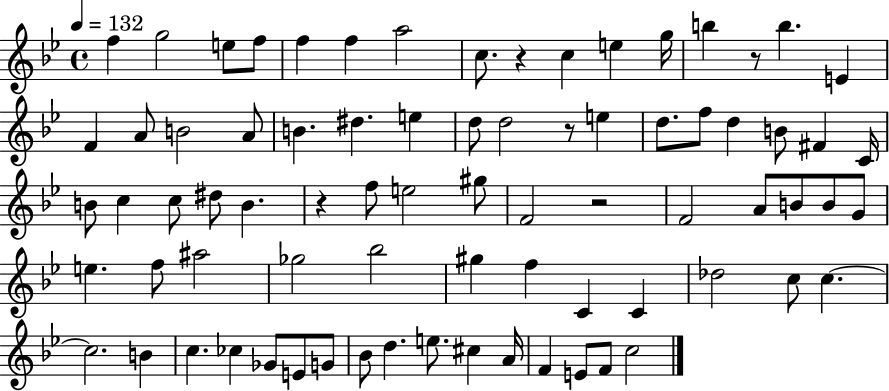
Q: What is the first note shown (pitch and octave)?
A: F5